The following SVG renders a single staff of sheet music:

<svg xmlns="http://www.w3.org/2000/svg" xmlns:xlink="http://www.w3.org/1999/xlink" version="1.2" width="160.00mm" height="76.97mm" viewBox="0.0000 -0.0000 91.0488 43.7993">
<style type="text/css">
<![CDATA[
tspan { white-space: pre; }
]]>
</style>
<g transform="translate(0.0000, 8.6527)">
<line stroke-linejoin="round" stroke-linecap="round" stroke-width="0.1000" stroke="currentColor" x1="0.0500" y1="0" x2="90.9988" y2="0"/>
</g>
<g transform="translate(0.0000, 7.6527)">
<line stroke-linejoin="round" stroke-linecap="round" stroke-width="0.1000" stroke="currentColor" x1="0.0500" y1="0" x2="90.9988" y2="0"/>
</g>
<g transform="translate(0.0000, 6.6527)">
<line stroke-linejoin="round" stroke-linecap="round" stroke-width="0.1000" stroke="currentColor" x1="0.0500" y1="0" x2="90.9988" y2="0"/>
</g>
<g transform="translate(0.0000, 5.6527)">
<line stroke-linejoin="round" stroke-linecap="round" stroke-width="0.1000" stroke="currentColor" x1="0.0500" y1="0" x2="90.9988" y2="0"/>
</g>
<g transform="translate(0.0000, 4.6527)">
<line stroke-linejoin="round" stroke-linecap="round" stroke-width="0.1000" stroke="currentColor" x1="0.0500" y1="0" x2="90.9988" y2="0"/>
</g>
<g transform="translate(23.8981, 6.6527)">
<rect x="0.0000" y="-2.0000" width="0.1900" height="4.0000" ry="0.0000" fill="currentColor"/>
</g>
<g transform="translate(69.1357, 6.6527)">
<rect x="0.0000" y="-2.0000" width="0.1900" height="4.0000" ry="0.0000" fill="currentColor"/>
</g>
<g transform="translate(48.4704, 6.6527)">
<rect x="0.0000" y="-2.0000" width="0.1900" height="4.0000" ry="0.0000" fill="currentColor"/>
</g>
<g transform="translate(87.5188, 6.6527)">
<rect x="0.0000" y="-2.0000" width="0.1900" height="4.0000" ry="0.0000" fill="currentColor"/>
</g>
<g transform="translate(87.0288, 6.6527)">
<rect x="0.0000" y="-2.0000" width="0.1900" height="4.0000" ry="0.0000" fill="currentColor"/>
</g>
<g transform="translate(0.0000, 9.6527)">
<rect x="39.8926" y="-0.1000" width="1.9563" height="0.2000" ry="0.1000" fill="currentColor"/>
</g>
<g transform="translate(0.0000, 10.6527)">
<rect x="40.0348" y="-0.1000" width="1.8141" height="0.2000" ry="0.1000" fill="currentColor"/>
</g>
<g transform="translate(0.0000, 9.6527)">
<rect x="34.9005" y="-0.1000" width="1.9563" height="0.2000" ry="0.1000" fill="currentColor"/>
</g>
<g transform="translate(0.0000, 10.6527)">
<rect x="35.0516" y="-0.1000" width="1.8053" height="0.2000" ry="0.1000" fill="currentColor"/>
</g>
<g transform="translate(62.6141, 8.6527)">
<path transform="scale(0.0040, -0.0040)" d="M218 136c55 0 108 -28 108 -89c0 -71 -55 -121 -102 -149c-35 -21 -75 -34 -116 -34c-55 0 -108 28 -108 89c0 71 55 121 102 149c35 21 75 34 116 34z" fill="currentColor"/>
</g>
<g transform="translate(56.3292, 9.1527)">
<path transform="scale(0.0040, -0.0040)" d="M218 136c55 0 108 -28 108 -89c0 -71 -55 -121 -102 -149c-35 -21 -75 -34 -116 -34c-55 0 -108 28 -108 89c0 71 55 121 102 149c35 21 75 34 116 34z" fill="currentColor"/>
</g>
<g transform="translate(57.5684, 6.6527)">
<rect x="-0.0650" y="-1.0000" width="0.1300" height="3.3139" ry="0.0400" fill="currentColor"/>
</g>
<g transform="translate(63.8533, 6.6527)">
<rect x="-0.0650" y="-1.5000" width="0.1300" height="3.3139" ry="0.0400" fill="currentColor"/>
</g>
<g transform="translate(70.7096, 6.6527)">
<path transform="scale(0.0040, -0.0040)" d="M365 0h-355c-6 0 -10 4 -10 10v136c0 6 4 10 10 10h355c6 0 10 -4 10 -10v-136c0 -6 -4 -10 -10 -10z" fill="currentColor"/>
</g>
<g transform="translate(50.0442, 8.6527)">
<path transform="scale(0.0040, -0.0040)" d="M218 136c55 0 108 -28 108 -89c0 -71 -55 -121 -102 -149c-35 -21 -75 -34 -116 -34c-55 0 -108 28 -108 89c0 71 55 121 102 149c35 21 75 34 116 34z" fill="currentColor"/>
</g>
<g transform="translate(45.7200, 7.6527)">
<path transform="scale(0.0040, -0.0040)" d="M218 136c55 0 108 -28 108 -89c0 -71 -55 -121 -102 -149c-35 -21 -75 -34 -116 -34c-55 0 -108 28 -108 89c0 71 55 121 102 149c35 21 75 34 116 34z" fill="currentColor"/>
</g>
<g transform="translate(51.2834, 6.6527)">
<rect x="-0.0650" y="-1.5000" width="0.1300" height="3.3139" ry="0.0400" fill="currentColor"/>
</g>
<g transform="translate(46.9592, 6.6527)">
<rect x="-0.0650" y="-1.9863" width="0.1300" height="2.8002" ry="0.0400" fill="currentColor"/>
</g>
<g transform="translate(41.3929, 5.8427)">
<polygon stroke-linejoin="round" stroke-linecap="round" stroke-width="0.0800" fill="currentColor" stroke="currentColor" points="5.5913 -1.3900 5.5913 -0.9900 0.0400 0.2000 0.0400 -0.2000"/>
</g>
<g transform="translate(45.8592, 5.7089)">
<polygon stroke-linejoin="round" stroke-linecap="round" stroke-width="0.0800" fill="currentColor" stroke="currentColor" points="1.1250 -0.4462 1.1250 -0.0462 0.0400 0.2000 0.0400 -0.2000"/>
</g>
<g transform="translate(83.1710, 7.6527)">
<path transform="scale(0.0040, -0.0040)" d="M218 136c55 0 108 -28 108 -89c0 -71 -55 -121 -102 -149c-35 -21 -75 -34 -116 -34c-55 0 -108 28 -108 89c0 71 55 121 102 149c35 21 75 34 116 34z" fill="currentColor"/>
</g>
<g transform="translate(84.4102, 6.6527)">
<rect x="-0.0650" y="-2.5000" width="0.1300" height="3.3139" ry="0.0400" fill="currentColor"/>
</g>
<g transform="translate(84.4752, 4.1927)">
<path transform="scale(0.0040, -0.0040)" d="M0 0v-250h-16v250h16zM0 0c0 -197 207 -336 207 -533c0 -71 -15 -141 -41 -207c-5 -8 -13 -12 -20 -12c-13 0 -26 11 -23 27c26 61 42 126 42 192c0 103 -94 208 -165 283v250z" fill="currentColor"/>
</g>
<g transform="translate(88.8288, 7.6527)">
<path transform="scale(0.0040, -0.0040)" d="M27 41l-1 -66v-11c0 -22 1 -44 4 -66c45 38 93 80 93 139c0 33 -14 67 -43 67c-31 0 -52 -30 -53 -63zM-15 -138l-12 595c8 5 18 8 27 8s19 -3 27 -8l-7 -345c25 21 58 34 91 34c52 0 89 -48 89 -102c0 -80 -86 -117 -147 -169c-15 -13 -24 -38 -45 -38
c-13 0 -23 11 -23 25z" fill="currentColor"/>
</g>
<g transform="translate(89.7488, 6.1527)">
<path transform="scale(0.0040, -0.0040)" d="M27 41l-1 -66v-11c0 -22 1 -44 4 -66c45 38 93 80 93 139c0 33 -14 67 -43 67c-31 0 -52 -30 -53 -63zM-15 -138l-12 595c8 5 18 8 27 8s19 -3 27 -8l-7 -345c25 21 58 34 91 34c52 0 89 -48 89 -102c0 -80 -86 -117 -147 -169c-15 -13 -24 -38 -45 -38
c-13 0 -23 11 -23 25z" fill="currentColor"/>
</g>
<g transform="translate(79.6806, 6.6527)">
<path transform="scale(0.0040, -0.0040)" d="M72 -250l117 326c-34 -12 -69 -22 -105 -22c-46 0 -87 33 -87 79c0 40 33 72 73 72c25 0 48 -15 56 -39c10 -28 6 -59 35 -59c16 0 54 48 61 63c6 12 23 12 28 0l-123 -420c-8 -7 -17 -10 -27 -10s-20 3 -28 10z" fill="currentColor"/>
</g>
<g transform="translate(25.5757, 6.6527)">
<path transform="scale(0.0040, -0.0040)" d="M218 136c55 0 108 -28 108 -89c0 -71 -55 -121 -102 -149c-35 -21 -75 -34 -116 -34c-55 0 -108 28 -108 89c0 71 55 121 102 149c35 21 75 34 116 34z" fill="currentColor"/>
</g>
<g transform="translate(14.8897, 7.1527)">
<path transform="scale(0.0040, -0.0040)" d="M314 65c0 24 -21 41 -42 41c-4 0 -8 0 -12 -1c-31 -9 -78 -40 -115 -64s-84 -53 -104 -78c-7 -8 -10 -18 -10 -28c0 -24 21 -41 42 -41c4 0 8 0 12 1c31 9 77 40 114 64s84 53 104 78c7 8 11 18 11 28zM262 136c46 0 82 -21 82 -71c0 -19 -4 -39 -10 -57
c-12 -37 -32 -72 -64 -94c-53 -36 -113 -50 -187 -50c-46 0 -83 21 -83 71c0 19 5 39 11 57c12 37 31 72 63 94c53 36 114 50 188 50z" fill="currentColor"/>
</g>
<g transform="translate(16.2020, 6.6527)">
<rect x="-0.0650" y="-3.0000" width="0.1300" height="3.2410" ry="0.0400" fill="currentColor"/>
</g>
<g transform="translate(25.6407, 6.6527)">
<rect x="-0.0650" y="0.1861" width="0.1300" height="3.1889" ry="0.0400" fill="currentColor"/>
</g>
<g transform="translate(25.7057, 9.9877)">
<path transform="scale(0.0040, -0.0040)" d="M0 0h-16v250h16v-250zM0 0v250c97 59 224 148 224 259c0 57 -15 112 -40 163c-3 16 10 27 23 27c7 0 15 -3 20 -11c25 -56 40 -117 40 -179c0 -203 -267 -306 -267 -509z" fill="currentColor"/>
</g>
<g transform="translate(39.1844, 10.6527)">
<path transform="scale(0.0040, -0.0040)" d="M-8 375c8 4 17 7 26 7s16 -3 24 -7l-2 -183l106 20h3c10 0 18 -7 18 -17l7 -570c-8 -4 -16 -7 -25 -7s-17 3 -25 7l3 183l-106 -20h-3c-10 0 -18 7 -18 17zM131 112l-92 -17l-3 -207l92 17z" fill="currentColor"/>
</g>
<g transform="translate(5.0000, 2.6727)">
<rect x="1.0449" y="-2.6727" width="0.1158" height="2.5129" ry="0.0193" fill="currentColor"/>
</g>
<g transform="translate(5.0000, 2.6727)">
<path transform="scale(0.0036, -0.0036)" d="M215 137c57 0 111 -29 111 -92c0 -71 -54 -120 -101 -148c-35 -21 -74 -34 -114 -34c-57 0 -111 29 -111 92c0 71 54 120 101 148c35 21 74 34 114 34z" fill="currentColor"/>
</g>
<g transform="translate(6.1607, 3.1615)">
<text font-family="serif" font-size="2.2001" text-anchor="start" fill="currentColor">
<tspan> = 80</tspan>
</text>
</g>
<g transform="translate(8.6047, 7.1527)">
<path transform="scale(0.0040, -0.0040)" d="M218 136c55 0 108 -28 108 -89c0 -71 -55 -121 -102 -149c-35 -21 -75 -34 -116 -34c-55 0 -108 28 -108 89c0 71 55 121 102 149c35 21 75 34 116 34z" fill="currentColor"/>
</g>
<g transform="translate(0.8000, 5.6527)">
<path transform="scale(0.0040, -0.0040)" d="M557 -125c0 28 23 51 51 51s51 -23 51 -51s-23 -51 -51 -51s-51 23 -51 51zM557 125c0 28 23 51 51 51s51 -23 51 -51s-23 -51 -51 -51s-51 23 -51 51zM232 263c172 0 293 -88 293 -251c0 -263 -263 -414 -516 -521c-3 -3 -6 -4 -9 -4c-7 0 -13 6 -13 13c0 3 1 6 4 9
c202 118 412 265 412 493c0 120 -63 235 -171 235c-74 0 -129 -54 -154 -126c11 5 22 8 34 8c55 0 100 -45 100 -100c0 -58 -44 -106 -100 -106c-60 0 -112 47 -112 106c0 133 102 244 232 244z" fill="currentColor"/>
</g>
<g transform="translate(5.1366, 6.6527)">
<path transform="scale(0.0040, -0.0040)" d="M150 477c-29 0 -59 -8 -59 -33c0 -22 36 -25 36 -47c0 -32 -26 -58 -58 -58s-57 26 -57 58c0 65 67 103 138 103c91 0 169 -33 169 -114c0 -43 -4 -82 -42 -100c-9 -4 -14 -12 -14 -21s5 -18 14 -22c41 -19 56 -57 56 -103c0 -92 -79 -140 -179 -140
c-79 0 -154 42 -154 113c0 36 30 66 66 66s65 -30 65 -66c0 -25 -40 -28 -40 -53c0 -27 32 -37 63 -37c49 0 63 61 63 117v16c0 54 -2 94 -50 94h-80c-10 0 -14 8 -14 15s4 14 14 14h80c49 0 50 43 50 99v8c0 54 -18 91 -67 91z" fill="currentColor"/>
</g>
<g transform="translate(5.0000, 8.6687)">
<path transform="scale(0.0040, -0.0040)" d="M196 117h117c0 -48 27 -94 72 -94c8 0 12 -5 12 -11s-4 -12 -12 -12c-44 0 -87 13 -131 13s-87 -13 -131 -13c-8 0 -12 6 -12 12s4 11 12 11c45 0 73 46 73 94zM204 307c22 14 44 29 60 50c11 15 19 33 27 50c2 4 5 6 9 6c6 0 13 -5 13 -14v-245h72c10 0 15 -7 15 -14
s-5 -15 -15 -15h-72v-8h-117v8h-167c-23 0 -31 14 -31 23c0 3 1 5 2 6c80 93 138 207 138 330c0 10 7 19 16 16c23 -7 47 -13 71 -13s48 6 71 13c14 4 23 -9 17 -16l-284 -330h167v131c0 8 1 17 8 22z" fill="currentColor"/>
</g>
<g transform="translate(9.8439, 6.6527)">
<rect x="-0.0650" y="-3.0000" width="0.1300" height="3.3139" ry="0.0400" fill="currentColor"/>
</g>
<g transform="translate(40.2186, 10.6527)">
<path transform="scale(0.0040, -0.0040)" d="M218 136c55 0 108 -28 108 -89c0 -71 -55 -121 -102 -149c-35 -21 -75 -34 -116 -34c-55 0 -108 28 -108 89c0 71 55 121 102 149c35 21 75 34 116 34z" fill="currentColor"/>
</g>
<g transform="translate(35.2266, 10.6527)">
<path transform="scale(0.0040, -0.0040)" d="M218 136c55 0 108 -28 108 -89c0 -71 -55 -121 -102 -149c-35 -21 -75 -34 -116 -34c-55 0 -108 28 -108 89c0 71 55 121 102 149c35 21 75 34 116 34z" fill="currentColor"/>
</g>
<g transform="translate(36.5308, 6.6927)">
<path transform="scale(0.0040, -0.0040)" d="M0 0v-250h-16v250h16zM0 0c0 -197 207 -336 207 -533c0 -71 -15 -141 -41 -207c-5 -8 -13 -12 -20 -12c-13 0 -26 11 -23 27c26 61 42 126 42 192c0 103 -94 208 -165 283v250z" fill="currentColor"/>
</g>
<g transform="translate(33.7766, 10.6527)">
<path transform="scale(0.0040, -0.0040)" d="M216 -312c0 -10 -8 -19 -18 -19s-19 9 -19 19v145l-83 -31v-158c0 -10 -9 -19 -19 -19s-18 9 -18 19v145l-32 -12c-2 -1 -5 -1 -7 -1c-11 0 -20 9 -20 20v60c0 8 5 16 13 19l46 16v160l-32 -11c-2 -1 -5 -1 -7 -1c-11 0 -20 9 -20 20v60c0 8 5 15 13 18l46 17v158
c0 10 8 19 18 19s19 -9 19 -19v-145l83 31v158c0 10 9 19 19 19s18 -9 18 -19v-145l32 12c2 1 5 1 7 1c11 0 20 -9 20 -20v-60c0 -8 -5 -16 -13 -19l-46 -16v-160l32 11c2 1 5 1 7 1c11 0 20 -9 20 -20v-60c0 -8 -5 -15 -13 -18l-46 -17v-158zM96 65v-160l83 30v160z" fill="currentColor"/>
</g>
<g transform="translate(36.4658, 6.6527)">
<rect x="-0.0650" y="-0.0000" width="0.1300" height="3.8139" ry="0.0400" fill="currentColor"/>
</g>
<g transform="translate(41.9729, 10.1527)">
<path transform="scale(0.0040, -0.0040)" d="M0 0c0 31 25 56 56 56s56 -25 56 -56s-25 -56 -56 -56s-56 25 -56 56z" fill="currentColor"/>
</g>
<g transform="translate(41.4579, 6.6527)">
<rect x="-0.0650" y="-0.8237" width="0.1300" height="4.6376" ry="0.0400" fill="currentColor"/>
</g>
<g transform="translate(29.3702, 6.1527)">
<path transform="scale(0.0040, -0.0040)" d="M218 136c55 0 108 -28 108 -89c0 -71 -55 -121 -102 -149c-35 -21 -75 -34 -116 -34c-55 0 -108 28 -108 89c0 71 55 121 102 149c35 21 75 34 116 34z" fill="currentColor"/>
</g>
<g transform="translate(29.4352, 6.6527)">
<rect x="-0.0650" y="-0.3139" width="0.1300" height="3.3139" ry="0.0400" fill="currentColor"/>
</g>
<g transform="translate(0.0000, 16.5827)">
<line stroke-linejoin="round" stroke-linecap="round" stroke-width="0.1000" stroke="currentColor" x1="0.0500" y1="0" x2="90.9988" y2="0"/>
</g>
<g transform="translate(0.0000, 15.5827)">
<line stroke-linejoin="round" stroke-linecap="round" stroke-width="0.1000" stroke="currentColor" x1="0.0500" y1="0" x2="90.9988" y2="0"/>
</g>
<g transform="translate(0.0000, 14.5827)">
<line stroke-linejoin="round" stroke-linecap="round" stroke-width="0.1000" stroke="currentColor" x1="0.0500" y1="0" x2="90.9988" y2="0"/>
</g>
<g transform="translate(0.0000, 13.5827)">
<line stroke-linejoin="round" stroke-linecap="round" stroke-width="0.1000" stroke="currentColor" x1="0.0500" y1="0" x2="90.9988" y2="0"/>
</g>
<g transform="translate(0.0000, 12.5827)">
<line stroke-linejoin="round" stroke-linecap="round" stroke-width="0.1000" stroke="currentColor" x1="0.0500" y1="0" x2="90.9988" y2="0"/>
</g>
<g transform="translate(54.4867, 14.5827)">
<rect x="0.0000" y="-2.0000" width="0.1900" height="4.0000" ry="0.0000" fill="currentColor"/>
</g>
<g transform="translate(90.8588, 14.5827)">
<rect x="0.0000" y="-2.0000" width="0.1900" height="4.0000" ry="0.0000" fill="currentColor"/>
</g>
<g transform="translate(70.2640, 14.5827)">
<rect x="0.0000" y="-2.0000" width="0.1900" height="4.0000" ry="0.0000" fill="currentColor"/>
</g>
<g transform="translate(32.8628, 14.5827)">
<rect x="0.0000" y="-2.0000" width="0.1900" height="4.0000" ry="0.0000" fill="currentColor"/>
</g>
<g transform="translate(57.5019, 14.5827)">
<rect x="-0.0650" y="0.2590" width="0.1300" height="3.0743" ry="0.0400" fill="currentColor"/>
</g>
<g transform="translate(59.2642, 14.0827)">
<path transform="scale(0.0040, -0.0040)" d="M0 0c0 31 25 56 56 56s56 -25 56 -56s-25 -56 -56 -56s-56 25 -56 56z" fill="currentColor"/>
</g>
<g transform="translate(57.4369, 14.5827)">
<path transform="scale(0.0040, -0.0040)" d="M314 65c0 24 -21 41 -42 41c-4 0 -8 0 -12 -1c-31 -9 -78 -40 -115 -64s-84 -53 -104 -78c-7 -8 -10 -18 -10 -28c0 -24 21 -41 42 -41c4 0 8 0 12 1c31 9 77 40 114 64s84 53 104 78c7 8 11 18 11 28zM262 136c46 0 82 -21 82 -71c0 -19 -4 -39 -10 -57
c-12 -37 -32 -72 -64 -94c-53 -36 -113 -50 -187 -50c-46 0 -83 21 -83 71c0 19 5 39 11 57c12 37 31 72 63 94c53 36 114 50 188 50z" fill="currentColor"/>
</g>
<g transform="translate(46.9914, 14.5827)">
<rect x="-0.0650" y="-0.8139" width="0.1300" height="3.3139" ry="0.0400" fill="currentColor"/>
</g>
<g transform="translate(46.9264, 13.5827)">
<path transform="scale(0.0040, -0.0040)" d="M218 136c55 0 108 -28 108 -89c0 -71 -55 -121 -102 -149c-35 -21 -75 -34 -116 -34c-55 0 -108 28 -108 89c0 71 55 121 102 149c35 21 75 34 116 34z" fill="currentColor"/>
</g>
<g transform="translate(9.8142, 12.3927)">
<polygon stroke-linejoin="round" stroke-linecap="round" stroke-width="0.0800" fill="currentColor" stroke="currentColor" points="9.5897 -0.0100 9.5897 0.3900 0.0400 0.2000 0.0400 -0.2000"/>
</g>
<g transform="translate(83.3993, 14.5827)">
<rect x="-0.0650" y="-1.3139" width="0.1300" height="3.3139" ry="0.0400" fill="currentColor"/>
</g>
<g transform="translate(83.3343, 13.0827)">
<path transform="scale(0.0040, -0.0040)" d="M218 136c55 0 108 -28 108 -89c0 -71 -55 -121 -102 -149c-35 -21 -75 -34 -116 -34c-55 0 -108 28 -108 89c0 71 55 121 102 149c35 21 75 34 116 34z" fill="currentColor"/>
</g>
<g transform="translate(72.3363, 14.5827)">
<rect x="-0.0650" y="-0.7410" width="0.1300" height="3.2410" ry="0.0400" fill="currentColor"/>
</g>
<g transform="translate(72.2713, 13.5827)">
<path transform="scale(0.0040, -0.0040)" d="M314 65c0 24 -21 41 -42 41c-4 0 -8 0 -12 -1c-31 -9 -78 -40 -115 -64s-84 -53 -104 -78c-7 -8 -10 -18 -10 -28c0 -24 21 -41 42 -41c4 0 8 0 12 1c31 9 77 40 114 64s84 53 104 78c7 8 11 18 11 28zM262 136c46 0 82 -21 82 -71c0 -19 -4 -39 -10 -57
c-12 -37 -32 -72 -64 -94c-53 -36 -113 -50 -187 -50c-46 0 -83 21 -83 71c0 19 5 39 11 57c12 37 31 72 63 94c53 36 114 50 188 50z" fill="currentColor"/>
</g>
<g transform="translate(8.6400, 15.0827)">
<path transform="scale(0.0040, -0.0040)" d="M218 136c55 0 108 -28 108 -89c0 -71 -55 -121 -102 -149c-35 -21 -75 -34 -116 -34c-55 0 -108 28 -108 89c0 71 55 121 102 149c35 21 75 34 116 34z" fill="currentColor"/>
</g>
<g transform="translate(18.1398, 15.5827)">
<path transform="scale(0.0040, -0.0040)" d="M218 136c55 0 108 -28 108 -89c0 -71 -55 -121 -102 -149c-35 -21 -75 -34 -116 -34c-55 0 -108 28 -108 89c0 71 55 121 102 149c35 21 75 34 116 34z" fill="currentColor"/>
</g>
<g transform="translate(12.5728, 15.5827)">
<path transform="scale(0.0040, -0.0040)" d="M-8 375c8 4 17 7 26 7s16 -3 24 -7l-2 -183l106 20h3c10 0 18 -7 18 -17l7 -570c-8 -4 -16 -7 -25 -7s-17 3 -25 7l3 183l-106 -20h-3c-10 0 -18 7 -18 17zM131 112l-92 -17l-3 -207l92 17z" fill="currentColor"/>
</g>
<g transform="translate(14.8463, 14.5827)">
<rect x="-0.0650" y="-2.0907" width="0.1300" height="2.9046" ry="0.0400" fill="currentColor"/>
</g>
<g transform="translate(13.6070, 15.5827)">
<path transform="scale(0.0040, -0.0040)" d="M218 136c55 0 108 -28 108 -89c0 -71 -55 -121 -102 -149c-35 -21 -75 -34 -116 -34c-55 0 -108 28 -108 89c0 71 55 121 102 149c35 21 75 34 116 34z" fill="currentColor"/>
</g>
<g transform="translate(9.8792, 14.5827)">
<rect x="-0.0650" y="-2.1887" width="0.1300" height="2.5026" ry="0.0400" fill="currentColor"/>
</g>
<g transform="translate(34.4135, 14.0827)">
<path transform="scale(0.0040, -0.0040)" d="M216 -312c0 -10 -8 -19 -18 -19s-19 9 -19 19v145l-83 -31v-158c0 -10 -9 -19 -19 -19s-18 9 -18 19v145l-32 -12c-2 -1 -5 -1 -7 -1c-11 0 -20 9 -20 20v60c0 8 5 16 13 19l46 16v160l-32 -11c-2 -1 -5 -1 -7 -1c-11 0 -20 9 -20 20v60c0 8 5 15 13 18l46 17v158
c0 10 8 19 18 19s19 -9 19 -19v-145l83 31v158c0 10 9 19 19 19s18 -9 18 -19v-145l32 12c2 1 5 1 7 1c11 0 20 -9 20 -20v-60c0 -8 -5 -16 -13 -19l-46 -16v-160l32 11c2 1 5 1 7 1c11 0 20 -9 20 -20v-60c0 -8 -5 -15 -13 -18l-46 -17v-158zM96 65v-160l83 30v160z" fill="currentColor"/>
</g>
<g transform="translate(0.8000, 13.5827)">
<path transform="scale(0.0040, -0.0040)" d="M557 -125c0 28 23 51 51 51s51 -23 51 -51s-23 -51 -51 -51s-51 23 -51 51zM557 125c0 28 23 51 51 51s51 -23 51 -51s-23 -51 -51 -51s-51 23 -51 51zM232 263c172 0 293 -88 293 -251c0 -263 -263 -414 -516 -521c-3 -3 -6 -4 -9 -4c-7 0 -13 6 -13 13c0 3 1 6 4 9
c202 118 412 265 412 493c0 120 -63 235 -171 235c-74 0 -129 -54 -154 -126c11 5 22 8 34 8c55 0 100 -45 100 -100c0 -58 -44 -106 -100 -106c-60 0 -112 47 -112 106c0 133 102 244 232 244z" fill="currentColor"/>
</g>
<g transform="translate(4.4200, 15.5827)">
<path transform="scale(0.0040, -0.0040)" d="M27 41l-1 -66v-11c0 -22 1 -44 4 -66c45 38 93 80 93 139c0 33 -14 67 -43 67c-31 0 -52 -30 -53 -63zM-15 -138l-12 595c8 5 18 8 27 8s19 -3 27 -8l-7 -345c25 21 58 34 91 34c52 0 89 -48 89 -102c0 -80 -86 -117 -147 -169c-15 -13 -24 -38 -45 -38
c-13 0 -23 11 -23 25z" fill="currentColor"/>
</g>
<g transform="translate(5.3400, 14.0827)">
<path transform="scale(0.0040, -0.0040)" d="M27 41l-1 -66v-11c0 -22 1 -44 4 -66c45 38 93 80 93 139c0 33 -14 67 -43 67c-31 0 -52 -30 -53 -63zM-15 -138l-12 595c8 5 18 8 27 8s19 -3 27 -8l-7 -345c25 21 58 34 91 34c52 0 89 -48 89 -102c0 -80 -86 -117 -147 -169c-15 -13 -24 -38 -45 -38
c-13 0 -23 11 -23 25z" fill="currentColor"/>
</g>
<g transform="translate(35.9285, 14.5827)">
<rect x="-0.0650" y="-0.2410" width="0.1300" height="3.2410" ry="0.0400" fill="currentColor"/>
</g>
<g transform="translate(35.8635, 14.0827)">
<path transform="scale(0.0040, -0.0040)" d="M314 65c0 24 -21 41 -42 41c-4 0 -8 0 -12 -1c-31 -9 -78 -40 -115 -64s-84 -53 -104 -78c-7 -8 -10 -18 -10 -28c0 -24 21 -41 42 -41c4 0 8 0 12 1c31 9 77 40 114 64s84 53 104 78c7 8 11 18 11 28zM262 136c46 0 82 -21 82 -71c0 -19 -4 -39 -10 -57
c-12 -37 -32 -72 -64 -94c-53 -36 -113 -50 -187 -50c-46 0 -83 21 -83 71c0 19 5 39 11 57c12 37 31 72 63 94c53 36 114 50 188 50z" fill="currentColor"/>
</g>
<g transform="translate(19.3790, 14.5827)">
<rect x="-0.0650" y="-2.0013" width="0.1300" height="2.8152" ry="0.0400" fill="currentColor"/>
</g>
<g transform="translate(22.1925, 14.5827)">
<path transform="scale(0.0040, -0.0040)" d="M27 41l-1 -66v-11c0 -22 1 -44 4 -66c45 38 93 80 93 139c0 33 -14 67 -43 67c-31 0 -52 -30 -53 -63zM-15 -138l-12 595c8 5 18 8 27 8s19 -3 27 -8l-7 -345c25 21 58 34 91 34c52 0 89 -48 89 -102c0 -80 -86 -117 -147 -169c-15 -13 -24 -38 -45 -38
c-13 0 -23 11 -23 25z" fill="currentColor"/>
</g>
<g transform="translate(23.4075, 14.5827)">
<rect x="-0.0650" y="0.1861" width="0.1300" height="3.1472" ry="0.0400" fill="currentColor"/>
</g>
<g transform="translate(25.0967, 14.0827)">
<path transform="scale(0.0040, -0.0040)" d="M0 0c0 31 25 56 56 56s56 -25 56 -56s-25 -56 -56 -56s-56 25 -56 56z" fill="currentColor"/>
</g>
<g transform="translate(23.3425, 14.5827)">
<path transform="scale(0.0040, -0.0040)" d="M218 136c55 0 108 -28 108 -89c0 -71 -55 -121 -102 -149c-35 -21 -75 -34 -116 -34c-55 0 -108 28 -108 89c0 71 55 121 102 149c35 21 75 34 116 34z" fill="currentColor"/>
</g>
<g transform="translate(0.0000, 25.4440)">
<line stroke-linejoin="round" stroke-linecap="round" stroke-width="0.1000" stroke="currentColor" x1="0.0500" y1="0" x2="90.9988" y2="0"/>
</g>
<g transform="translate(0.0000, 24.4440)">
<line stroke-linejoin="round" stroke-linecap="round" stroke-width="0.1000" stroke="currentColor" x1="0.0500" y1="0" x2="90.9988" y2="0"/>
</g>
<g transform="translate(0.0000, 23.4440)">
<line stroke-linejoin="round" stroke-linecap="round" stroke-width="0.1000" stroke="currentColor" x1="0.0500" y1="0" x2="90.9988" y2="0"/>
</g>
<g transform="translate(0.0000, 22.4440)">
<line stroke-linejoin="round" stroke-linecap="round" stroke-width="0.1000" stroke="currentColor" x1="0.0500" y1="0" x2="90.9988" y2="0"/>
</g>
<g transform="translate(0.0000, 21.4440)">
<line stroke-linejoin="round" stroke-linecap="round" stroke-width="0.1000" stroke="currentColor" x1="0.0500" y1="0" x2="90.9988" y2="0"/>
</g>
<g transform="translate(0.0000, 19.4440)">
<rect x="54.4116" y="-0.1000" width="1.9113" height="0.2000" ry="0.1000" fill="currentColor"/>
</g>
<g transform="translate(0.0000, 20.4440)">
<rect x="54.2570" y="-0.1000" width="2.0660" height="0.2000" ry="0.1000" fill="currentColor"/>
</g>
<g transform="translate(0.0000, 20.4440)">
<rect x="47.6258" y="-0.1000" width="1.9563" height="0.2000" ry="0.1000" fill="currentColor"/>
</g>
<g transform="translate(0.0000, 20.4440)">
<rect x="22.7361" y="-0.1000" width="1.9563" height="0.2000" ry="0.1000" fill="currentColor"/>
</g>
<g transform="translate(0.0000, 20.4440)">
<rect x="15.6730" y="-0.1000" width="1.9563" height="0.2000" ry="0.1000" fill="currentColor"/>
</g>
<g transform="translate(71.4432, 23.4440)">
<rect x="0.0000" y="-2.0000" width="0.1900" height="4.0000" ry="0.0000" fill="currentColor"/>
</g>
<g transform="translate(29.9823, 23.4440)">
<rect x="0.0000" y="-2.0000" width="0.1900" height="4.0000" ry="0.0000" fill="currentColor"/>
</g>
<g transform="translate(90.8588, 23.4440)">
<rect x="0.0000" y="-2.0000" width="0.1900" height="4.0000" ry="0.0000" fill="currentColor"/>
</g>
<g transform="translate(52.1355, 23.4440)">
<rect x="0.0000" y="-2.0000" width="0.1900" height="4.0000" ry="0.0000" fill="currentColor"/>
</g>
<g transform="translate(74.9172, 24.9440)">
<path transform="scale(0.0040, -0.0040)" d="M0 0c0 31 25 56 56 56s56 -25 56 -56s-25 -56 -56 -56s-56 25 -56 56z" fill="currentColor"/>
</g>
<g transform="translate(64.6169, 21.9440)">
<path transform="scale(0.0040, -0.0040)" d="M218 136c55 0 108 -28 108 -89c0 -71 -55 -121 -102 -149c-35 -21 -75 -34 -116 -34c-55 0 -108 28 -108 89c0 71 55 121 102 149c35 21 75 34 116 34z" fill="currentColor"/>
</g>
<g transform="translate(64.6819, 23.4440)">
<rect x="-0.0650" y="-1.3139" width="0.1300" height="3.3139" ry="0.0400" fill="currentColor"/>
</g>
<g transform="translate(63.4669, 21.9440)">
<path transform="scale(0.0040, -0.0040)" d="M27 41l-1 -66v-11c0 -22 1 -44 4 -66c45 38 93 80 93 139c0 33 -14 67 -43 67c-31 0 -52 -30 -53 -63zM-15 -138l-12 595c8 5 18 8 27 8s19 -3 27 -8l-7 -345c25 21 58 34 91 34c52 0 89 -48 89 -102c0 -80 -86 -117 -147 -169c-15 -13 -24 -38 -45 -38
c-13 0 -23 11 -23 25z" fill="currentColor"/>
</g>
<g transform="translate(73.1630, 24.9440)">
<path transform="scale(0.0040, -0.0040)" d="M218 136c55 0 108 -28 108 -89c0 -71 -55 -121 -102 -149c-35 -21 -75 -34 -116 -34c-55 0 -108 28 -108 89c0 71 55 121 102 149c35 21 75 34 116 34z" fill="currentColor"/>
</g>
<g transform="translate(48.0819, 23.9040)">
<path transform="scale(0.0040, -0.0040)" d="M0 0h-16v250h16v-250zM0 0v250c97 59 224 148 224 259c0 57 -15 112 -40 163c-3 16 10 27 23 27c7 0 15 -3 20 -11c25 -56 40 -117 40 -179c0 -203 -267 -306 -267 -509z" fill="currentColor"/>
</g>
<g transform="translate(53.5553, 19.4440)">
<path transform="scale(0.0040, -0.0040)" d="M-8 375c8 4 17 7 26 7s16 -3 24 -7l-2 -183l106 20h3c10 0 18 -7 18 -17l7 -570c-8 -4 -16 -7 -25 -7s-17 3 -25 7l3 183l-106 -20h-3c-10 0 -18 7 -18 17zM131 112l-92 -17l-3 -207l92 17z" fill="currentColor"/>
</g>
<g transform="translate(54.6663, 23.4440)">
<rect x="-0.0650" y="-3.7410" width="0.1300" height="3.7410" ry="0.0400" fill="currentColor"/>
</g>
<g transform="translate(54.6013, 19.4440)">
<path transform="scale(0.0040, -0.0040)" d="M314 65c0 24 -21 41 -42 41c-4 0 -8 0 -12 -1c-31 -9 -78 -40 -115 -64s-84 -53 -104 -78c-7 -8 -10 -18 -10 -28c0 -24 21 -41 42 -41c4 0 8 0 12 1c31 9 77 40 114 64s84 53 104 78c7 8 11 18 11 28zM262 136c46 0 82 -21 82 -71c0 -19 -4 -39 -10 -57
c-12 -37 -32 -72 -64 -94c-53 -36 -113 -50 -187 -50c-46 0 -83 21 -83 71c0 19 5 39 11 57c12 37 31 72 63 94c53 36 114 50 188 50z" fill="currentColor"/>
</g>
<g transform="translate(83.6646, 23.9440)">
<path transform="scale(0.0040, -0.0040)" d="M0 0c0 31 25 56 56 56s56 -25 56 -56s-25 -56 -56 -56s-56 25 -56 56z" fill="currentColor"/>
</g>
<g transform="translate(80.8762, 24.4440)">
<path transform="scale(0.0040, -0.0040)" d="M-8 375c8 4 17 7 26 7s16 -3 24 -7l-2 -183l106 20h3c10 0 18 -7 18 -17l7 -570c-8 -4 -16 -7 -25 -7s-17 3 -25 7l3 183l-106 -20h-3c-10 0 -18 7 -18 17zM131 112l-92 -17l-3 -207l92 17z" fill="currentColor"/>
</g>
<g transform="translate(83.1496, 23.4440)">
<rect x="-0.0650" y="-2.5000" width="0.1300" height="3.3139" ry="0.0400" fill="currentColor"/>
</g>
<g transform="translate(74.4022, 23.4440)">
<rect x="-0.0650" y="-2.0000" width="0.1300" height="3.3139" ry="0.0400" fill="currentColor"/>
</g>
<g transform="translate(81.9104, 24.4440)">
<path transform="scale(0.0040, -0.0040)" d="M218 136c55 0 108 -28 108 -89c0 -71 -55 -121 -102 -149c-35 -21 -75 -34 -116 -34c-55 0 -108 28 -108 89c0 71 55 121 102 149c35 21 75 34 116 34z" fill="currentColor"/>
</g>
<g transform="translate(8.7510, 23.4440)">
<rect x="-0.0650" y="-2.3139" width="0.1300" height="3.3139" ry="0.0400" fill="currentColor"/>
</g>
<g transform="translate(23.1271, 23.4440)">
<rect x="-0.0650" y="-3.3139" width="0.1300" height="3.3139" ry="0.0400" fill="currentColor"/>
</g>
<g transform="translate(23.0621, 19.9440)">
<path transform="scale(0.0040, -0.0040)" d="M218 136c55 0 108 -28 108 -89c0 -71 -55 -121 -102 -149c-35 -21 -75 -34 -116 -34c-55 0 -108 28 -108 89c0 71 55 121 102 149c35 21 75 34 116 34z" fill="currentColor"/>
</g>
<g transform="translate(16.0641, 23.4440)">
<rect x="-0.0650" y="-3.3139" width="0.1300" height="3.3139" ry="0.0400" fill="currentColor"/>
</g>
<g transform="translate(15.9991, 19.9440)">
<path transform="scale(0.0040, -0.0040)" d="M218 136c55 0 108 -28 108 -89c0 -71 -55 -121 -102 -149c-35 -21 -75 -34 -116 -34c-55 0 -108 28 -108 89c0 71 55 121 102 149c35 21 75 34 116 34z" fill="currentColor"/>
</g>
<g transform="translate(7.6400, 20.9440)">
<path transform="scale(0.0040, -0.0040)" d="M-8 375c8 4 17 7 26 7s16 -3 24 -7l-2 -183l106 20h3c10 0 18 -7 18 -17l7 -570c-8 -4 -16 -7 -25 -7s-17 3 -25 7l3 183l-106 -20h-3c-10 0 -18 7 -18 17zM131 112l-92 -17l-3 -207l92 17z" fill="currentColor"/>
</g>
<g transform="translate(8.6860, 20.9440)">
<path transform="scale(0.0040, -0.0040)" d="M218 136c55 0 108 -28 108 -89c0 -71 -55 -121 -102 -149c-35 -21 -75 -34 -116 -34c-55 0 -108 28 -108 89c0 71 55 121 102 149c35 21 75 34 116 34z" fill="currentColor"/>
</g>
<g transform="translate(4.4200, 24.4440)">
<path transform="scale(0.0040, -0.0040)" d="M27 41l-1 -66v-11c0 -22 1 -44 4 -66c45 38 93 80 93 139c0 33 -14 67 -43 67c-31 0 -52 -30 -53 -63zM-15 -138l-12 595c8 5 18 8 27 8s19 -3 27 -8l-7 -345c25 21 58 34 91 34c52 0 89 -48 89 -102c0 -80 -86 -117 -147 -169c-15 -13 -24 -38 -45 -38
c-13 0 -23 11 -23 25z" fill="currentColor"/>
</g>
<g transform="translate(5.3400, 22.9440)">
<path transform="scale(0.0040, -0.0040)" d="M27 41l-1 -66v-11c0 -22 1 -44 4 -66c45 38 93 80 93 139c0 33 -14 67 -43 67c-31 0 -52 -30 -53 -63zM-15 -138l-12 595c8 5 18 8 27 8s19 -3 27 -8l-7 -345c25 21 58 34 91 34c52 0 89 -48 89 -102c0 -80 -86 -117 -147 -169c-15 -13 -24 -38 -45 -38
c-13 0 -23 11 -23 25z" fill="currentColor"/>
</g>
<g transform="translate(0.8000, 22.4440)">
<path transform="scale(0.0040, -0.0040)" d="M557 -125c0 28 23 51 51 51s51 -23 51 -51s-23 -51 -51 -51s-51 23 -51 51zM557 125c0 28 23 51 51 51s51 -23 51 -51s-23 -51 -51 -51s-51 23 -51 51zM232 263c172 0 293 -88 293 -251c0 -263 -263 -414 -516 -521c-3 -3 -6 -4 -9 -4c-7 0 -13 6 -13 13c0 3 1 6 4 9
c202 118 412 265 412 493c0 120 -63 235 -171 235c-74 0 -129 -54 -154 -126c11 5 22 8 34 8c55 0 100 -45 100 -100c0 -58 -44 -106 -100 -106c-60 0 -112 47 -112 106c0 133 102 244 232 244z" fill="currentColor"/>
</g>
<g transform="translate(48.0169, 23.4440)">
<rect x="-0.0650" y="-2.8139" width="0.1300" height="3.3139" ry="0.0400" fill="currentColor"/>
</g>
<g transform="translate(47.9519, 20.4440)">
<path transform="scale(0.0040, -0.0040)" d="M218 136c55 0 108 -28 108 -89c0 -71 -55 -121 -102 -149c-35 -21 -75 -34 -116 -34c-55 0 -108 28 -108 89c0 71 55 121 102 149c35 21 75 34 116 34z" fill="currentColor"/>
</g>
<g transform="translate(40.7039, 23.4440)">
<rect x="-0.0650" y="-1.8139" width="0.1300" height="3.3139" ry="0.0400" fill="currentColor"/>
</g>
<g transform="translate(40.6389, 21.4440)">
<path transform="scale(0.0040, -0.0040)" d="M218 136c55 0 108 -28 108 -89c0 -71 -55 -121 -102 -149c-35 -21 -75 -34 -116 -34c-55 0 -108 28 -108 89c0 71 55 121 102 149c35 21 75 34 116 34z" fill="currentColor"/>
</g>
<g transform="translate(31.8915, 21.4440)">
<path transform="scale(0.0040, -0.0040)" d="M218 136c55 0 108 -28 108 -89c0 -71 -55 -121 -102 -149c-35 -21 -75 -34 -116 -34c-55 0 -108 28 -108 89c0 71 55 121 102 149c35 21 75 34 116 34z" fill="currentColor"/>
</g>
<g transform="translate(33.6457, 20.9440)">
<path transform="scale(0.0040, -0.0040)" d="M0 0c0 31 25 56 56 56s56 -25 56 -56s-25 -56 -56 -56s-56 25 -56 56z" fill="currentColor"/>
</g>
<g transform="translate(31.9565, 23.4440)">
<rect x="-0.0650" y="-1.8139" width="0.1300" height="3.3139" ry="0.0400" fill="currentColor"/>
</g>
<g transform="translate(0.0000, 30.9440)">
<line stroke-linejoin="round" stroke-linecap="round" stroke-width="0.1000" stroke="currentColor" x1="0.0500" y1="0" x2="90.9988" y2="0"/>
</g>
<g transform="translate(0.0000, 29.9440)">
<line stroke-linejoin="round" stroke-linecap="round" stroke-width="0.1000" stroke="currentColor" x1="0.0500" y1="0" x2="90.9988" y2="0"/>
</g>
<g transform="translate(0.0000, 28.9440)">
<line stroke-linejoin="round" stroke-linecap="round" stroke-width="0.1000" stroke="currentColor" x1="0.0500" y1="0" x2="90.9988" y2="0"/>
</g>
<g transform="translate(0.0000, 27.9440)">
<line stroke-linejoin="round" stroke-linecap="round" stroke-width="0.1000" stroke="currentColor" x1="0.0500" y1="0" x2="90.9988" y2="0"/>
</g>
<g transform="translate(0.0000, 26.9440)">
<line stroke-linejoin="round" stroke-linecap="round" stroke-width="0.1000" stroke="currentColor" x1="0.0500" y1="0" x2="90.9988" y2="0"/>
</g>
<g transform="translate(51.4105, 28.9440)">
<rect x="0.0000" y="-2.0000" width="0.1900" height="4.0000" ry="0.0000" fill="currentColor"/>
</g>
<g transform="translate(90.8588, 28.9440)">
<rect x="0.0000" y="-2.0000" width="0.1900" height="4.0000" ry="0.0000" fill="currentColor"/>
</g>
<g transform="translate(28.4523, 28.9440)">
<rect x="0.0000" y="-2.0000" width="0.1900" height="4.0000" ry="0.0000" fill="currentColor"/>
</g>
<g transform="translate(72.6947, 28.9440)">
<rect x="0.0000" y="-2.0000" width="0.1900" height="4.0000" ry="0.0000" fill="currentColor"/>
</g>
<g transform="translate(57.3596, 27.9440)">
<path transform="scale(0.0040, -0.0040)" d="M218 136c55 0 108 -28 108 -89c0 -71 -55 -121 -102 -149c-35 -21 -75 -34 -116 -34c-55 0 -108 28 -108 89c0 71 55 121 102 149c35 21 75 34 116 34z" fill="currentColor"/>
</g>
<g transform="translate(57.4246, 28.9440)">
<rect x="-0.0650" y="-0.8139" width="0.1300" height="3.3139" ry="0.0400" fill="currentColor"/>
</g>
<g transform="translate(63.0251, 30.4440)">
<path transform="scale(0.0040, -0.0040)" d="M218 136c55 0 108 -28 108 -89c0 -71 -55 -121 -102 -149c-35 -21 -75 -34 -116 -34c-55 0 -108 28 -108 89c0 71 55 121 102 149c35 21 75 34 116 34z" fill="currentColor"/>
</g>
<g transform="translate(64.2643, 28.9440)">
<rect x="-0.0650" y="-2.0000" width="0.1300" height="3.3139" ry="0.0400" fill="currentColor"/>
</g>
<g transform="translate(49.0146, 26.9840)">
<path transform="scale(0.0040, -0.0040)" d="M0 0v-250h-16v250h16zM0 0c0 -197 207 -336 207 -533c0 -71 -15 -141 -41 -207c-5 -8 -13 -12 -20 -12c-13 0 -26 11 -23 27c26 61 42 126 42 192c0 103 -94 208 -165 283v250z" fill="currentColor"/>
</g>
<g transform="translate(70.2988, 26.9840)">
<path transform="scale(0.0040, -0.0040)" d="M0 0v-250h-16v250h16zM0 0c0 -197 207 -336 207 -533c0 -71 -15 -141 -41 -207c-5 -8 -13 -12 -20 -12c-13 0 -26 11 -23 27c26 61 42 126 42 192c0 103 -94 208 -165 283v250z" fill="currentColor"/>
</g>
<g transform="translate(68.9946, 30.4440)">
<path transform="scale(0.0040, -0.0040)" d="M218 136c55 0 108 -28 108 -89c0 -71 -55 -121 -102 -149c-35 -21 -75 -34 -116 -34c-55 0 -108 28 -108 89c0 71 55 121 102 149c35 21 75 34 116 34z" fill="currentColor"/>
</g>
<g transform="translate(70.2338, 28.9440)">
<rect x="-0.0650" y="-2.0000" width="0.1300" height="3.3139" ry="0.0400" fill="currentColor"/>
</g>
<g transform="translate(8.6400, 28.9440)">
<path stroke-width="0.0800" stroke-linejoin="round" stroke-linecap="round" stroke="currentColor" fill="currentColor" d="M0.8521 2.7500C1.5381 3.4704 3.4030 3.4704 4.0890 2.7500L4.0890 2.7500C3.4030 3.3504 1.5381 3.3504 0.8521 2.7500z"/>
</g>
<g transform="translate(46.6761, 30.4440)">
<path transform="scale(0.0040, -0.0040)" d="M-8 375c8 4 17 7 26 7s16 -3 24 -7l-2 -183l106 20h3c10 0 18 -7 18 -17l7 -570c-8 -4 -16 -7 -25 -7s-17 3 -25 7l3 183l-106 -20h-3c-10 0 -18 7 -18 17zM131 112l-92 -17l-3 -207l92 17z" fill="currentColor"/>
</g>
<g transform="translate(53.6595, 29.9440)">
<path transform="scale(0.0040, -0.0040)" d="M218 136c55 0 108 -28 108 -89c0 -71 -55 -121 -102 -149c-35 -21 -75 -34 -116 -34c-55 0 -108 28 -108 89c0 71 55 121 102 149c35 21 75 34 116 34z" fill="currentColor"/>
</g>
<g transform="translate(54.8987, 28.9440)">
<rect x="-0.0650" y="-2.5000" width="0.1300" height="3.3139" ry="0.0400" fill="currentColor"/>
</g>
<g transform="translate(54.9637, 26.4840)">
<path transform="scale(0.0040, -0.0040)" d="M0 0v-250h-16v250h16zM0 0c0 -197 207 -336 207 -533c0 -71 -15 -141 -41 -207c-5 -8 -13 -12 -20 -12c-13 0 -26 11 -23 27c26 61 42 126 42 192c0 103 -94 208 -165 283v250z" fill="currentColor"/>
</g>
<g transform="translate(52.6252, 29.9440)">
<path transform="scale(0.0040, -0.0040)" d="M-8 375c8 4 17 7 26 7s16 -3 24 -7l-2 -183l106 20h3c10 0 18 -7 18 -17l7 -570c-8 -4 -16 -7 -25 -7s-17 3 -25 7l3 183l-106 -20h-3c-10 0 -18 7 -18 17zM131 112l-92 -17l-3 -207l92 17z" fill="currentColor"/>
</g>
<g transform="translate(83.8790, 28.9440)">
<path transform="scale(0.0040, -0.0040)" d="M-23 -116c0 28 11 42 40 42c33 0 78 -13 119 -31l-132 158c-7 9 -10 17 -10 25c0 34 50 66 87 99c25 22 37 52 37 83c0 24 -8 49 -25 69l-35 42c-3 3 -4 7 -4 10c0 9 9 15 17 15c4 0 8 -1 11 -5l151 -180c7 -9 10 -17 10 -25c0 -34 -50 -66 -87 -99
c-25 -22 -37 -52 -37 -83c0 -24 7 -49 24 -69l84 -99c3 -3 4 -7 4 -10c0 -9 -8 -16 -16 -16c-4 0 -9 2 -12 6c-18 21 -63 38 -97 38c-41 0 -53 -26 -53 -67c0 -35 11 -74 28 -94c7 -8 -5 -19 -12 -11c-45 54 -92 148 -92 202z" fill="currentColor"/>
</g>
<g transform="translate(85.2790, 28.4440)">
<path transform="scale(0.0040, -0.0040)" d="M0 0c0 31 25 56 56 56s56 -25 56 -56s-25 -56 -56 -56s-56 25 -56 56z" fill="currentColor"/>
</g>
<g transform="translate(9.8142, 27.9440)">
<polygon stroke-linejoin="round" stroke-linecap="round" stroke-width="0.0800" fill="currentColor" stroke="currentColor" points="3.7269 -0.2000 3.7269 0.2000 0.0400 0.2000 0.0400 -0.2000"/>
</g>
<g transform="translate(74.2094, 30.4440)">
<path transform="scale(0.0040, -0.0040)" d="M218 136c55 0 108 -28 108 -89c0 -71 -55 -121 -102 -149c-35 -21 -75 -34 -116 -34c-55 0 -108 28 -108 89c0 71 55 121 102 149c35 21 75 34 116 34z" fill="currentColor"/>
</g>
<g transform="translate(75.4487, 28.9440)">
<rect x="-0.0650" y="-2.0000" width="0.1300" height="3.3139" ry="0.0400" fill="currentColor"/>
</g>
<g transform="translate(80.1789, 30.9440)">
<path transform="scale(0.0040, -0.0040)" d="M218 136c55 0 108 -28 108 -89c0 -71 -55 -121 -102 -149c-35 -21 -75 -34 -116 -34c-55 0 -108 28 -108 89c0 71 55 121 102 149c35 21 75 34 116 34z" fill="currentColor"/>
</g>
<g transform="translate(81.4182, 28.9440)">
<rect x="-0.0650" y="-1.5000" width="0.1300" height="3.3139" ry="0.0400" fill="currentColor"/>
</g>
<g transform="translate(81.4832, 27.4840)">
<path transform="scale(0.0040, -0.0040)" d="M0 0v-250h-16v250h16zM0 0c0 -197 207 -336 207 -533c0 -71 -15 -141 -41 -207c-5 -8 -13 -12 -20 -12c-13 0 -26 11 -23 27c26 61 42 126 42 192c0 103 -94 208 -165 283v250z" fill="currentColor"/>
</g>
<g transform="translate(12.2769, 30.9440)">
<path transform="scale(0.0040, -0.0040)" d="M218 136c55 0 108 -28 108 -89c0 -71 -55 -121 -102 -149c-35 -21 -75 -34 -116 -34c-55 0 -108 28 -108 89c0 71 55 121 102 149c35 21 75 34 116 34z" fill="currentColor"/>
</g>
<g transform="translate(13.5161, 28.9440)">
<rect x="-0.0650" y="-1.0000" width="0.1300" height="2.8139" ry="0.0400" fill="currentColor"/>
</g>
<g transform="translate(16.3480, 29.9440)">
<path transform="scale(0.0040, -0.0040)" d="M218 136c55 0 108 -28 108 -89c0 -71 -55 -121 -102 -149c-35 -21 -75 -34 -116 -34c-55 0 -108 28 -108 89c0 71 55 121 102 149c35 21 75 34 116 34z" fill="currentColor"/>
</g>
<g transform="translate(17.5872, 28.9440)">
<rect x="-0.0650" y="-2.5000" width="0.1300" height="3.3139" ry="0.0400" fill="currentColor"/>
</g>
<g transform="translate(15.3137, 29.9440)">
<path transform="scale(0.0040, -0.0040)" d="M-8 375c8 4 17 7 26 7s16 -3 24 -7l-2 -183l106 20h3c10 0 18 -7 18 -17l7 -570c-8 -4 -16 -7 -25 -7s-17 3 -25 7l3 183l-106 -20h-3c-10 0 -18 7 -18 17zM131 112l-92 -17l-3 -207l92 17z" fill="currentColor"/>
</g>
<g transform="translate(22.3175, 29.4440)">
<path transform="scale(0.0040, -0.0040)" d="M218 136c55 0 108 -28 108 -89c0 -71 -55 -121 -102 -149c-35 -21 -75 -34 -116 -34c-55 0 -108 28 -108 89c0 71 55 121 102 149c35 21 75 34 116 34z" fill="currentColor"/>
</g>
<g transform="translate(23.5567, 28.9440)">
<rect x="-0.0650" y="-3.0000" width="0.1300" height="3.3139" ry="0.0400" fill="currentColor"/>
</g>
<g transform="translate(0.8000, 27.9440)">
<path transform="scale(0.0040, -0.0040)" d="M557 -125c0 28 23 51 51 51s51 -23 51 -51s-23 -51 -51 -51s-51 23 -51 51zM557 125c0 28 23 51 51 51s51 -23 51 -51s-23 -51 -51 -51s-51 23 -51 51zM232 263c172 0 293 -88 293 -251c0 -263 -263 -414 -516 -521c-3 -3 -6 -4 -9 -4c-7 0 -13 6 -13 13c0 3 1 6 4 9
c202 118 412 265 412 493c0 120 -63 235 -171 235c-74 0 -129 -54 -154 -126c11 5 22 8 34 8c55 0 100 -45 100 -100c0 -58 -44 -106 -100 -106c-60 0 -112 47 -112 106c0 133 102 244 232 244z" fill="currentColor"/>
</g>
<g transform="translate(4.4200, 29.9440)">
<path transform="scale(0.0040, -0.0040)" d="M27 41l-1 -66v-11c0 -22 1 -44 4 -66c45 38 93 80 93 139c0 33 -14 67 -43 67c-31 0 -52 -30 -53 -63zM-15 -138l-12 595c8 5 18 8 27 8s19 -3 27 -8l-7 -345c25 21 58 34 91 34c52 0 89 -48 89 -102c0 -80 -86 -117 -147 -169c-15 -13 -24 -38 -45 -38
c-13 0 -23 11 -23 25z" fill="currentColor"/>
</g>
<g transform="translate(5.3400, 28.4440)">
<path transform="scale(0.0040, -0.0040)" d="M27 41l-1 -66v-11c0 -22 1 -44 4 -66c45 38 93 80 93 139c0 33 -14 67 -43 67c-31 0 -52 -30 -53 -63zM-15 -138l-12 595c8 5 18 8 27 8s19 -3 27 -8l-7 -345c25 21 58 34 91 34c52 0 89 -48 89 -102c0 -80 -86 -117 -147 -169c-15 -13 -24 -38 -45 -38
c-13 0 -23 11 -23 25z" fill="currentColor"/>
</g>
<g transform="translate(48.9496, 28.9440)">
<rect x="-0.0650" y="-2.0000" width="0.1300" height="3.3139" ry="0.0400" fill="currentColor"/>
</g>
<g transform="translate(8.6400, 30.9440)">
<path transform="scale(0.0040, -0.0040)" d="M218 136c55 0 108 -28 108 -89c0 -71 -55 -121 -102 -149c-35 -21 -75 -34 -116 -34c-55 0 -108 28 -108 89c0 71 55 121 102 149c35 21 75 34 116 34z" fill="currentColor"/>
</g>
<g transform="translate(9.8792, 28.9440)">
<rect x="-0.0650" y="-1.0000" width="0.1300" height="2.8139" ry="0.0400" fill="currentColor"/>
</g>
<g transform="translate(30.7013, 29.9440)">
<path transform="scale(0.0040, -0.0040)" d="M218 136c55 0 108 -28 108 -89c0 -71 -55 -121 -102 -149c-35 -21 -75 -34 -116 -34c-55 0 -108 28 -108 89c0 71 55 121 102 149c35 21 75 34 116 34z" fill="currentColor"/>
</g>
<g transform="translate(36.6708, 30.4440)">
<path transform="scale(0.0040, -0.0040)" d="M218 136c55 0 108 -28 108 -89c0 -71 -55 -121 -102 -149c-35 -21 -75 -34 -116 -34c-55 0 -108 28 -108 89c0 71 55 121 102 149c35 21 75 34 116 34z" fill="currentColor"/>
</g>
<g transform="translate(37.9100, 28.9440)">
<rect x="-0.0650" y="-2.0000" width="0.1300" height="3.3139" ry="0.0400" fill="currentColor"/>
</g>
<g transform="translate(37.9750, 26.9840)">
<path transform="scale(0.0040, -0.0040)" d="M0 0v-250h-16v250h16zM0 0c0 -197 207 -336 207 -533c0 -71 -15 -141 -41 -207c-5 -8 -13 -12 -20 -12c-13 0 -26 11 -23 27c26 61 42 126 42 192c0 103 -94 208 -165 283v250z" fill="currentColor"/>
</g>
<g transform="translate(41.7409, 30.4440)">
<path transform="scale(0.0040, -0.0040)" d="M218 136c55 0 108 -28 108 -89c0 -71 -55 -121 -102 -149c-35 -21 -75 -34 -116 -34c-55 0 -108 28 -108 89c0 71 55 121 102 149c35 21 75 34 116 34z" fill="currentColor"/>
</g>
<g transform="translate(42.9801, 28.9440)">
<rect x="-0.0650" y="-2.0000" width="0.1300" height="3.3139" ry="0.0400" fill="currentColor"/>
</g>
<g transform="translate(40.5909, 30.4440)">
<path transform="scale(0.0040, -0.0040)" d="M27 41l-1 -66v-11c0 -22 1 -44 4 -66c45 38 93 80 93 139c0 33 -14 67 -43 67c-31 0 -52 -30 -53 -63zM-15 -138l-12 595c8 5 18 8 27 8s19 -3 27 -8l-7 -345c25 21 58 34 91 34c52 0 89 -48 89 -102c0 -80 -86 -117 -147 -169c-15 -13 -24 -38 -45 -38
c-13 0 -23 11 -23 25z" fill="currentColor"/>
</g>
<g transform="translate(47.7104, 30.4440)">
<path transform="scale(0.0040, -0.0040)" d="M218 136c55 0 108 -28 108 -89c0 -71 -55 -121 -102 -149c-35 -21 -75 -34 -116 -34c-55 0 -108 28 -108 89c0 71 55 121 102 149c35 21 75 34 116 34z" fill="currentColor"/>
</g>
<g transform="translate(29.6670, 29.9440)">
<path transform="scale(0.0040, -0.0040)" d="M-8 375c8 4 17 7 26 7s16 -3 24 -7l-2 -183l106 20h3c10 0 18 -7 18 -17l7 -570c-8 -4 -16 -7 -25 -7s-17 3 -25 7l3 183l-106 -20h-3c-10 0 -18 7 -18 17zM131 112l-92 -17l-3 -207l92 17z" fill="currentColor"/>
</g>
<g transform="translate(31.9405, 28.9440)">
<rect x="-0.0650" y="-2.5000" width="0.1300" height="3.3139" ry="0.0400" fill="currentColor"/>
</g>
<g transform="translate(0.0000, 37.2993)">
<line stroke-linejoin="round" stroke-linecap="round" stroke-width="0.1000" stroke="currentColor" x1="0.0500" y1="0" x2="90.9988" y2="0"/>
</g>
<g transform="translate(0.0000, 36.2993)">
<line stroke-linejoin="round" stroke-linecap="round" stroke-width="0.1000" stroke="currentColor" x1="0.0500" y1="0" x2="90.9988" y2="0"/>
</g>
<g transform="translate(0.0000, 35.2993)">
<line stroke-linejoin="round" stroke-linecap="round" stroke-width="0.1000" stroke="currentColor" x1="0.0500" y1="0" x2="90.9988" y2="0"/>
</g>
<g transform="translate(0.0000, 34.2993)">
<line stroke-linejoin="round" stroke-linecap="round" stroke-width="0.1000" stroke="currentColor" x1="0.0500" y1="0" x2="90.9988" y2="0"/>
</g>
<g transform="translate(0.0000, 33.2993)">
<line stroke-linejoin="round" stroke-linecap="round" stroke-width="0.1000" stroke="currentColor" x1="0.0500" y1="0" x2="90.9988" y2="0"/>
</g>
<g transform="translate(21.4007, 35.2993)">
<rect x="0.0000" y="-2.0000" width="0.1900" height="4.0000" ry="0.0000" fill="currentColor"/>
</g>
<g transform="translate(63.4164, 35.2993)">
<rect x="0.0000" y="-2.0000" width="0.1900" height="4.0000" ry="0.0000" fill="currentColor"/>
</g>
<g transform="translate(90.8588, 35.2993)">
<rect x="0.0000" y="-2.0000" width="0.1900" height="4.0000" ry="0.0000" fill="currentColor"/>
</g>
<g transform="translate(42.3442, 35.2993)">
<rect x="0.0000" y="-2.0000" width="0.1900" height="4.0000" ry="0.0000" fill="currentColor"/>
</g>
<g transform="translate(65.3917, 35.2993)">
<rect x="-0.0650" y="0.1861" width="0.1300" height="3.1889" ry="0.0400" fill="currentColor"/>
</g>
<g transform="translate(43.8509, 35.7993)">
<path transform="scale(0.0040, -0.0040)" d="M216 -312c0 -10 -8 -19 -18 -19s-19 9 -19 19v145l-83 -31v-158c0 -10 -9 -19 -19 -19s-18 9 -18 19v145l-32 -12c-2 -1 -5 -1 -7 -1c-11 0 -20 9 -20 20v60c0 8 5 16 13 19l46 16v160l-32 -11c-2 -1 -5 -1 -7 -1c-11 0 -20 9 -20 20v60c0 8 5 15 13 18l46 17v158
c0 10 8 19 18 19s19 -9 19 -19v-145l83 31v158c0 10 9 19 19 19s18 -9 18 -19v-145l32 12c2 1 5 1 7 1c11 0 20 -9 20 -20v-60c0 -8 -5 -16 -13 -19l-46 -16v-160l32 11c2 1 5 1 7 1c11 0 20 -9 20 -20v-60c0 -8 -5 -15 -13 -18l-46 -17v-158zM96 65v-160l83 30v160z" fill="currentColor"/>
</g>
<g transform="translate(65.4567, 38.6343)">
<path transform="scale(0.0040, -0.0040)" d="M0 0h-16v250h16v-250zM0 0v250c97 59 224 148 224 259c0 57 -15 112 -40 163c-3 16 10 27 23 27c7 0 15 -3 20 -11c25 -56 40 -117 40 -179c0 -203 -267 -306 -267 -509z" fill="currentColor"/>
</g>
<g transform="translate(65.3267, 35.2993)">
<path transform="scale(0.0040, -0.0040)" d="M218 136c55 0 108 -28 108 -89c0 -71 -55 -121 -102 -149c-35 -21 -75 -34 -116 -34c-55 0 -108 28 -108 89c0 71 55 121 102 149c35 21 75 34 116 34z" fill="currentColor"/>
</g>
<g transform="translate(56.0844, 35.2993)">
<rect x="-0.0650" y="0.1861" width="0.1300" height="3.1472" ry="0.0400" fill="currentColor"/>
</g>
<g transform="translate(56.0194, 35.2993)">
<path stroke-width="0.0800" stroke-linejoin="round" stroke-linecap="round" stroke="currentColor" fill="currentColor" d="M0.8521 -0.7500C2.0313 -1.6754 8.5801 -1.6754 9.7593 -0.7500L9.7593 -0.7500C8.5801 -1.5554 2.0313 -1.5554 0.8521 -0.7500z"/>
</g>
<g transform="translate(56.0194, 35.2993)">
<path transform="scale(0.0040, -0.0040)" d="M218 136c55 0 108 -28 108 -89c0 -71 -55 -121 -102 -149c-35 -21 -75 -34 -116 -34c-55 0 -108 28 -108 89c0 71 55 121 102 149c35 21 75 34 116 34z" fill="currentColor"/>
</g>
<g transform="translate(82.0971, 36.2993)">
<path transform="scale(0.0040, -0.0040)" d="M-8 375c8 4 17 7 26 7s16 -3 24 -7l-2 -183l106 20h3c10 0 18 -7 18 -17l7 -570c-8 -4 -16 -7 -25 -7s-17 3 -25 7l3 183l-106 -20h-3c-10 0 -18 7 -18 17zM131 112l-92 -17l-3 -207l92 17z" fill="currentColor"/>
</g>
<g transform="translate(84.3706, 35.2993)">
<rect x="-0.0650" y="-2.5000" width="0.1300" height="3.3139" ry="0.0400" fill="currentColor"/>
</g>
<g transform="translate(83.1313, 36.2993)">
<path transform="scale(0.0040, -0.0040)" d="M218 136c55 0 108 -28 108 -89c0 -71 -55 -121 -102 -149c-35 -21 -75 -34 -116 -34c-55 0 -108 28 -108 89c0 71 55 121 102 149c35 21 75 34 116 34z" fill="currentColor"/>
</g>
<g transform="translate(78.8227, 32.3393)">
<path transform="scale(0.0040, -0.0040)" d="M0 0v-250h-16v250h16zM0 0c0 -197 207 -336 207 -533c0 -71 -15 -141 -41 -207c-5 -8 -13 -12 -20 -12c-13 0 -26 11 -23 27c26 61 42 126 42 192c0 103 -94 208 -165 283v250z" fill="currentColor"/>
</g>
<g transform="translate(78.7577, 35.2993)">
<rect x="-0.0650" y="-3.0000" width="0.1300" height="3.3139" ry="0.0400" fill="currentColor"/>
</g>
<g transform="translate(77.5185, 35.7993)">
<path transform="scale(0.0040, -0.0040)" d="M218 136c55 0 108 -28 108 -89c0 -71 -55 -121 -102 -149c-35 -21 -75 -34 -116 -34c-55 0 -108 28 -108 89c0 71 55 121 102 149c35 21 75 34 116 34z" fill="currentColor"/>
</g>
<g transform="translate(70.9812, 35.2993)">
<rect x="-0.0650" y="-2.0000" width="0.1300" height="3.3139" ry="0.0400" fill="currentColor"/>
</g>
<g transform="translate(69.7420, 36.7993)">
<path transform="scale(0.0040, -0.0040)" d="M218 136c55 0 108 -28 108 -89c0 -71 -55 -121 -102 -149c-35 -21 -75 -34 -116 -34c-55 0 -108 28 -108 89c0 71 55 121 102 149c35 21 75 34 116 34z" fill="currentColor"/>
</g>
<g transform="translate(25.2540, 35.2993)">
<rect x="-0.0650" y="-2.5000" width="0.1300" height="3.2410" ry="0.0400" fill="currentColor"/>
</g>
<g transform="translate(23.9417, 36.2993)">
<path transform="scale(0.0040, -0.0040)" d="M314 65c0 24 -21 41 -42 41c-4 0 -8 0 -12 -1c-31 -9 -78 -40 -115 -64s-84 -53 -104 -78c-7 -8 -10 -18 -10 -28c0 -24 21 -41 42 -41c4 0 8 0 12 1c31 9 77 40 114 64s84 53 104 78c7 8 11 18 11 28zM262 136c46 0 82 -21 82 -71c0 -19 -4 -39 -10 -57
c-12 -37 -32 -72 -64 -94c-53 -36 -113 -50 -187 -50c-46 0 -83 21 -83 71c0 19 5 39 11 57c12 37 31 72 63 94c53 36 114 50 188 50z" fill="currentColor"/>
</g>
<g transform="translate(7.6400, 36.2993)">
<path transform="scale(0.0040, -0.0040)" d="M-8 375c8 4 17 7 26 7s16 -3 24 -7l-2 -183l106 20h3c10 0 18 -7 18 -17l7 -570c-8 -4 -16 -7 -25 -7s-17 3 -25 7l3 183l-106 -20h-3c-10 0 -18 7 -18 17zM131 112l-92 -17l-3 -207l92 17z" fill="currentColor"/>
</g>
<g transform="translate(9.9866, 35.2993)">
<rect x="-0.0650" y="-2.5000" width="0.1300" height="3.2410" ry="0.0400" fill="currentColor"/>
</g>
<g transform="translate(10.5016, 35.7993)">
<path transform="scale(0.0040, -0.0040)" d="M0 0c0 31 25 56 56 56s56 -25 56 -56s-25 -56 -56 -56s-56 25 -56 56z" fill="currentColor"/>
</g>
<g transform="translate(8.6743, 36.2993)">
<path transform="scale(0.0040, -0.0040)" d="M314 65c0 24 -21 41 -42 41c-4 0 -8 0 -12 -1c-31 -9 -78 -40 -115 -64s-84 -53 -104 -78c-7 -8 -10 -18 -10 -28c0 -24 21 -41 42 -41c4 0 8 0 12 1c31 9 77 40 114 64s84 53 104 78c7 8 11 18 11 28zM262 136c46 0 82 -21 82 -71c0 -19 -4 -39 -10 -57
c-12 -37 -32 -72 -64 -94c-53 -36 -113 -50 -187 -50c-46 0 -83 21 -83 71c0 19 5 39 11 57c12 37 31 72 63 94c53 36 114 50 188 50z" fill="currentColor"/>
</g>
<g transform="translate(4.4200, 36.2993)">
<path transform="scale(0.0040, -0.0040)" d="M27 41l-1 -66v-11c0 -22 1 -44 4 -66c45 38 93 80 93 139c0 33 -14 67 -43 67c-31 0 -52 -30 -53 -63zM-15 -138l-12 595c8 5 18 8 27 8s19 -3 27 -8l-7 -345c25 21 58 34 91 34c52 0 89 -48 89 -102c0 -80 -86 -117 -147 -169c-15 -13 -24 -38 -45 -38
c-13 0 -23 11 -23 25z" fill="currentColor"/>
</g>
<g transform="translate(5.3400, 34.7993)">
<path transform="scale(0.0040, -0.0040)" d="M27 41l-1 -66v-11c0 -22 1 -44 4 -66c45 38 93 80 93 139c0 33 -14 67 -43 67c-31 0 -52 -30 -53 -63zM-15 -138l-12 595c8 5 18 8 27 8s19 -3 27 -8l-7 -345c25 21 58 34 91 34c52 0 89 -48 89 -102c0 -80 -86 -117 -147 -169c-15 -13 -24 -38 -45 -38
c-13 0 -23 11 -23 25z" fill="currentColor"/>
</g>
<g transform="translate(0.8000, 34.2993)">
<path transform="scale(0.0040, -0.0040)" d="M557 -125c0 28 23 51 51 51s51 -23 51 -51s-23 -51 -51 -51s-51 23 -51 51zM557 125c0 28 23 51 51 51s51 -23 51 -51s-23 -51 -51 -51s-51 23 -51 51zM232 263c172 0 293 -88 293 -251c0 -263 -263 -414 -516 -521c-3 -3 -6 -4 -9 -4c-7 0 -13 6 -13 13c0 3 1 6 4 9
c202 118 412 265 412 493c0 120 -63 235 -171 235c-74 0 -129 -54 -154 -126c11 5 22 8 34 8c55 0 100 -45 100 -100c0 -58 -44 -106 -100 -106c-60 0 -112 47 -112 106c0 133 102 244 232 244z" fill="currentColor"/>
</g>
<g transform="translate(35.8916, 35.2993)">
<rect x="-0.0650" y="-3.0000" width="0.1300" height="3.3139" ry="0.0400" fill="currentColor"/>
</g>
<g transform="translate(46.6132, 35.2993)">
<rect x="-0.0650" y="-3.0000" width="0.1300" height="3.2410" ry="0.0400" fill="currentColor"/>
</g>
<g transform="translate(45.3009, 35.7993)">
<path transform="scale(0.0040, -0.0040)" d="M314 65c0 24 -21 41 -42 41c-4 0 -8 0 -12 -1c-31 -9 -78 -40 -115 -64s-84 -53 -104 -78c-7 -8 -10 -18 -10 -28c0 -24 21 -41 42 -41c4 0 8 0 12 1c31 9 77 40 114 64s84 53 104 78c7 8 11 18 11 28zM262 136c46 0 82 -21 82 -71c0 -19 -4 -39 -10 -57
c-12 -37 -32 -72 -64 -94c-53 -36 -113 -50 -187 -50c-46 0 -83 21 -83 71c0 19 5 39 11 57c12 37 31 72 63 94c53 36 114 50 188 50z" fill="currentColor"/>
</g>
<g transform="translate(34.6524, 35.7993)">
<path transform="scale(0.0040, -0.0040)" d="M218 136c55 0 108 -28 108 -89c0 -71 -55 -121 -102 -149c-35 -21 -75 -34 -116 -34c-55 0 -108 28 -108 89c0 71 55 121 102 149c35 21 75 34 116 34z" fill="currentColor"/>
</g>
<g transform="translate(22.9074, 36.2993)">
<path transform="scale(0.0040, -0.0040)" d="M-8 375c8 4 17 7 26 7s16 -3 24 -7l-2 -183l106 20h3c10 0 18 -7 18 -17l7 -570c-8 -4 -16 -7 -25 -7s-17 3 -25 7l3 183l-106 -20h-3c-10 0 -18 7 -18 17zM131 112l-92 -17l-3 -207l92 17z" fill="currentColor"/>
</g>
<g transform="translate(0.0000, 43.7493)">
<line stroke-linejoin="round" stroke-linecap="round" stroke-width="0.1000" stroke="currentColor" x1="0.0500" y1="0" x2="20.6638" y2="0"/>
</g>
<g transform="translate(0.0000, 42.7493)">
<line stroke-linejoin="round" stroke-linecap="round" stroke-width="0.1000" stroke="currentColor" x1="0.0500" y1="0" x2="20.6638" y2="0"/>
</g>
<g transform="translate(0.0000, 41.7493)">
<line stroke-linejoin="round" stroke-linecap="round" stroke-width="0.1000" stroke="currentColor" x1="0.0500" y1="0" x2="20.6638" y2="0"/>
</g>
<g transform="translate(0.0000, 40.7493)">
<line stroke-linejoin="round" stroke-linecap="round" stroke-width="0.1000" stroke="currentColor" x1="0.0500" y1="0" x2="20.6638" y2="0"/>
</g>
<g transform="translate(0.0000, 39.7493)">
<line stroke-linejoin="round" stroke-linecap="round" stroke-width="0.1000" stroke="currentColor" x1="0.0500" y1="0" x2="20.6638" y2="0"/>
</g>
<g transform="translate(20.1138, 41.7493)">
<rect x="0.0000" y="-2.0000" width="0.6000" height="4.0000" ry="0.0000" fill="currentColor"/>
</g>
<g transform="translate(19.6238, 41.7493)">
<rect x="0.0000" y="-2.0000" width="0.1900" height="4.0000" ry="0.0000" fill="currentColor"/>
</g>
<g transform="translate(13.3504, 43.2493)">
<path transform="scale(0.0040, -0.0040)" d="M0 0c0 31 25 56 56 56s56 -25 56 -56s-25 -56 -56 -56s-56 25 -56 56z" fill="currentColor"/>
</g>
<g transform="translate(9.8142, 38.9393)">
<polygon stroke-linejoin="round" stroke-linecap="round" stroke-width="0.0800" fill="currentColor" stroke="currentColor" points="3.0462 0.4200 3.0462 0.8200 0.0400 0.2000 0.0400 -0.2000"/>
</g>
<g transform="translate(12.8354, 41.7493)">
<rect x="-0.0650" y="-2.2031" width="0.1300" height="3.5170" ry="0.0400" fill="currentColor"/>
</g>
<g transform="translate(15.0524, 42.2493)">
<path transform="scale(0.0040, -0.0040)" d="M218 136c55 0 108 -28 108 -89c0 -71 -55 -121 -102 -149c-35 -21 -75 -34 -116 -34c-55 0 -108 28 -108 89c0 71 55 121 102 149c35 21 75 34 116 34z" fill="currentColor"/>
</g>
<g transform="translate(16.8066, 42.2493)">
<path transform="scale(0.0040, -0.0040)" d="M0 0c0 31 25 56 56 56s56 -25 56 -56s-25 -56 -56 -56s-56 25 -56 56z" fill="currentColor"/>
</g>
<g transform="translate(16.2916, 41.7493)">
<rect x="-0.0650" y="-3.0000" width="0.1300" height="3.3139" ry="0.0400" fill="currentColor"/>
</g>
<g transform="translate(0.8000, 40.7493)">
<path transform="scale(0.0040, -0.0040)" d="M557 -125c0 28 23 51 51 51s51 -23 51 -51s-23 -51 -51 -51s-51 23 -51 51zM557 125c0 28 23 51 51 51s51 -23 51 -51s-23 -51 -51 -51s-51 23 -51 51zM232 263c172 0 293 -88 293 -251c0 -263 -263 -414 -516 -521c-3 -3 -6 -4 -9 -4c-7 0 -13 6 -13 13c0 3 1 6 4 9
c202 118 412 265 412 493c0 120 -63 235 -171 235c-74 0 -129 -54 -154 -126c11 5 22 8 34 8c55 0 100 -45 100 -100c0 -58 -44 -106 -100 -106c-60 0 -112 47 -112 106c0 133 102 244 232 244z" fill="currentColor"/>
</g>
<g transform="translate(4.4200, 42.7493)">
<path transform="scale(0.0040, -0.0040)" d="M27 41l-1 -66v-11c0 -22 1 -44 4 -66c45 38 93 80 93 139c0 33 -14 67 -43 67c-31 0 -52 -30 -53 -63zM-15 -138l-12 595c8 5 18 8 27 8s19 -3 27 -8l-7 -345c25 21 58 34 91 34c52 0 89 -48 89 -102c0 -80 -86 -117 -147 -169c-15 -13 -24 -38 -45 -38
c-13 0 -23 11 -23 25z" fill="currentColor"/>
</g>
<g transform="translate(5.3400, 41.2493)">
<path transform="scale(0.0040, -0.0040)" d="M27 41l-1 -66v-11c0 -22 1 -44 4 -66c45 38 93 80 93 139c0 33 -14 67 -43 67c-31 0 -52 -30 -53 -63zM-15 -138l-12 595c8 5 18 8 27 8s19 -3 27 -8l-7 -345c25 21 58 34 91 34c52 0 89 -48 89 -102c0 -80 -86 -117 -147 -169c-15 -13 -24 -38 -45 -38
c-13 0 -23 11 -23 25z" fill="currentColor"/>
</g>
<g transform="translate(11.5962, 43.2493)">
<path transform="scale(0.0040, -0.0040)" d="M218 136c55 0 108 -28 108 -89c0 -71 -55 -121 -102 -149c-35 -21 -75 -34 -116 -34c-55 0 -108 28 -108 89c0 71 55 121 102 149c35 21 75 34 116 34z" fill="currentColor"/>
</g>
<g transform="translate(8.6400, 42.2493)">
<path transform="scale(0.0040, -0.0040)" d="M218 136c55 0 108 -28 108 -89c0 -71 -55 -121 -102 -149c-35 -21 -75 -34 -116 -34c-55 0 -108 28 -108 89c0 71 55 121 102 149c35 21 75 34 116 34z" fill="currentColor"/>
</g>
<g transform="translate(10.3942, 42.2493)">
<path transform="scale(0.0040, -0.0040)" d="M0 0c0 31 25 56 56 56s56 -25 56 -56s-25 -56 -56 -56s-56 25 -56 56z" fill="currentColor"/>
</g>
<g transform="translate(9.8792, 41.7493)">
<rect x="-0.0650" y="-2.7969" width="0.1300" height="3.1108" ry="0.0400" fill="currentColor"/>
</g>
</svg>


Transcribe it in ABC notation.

X:1
T:
M:3/4
L:1/8
Q:1/4=80
K:C clef=bass
C,2 C,4 | D, E,2 ^C,, =C,,3/2 B,,/2 | G,,2 F,,2 G,,2 | z4 z B,, ||
K:Bb clef=bass
C, =B,, =B,, _D,3 | ^E,4 F,2 | D,6 | F,4 G,2 |
=B,2 D2 D2 | A,3 A,2 C | =E4 _G,2 | A,,3 =B,,3 |
G,,- G,, =B,,2 C,2 | =B,,2 A,, _A,,2 =A,, | =B,, F,2 A,,2 A,, | A,,2 G,, z3 |
=B,,6 | =B,,4 C,2 | ^C,4 D,2- | D, A,,2 C, =B,,2 |
C,3/2 A,,3/2 C,3 |]